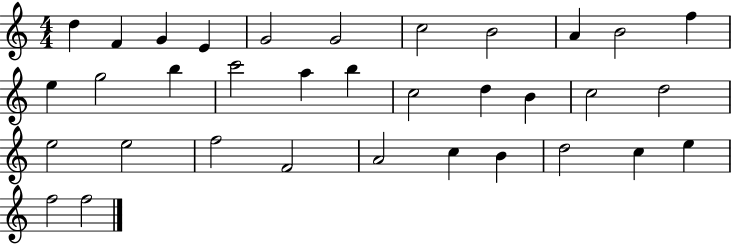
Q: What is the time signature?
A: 4/4